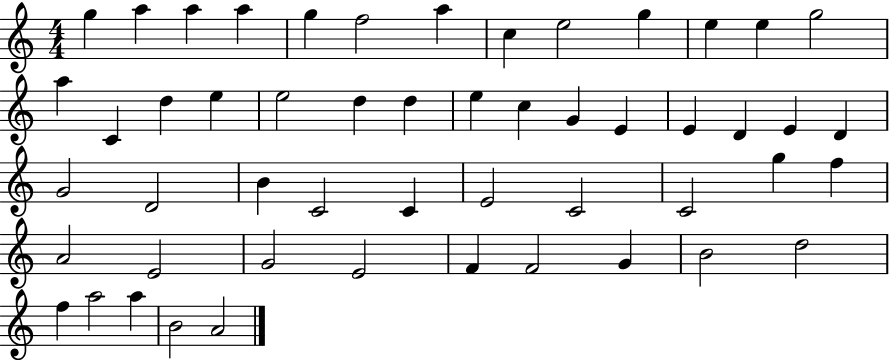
X:1
T:
M:4/4
L:1/8
K:C
g2 a2 a2 a2 | g2 f4 a2 | c2 e4 g2 | e2 e2 g4 |
a2 C2 d2 e2 | e4 d2 d2 | e2 c2 G2 E2 | E2 D2 E2 D2 |
G4 D4 | B2 C4 C2 | E4 C4 | C4 g2 f2 |
A4 E4 | G4 E4 | F2 F4 G2 | B4 d4 |
f2 a4 a2 | B4 A4 |]